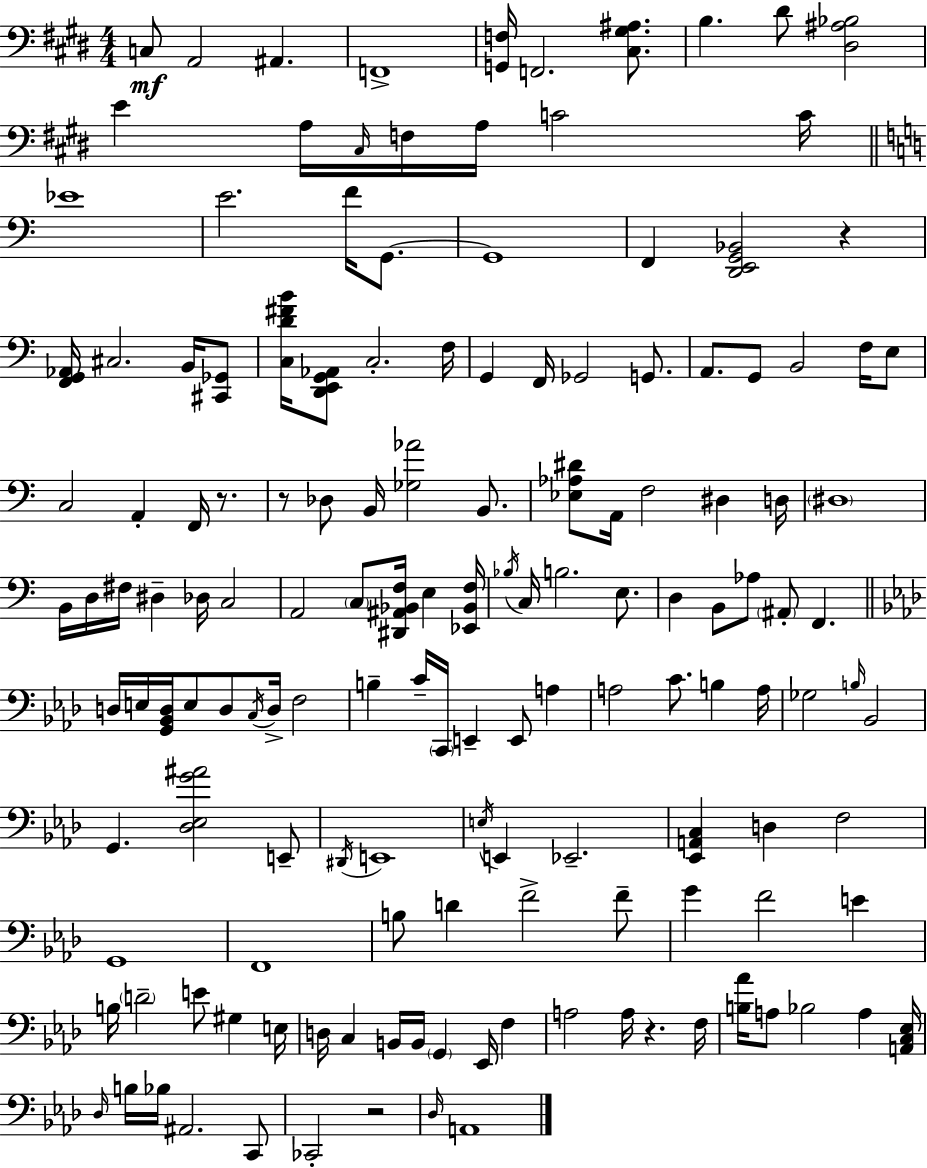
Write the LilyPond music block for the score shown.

{
  \clef bass
  \numericTimeSignature
  \time 4/4
  \key e \major
  c8\mf a,2 ais,4. | f,1-> | <g, f>16 f,2. <cis gis ais>8. | b4. dis'8 <dis ais bes>2 | \break e'4 a16 \grace { cis16 } f16 a16 c'2 c'16 | \bar "||" \break \key a \minor ees'1 | e'2. f'16 g,8.~ | g,1 | f,4 <d, e, g, bes,>2 r4 | \break <f, g, aes,>16 cis2. b,16 <cis, ges,>8 | <c d' fis' b'>16 <d, e, g, aes,>8 c2.-. f16 | g,4 f,16 ges,2 g,8. | a,8. g,8 b,2 f16 e8 | \break c2 a,4-. f,16 r8. | r8 des8 b,16 <ges aes'>2 b,8. | <ees aes dis'>8 a,16 f2 dis4 d16 | \parenthesize dis1 | \break b,16 d16 fis16 dis4-- des16 c2 | a,2 \parenthesize c8 <dis, ais, bes, f>16 e4 <ees, bes, f>16 | \acciaccatura { bes16 } c16 b2. e8. | d4 b,8 aes8 \parenthesize ais,8-. f,4. | \break \bar "||" \break \key aes \major d16 e16 <g, bes, d>16 e8 d8 \acciaccatura { c16 } d16-> f2 | b4-- c'16-- \parenthesize c,16 e,4-- e,8 a4 | a2 c'8. b4 a16 | ges2 \grace { b16 } bes,2 | \break g,4. <des ees g' ais'>2 e,8-- | \acciaccatura { dis,16 } e,1 | \acciaccatura { e16 } e,4 ees,2.-- | <ees, a, c>4 d4 f2 | \break g,1 | f,1 | b8 d'4 f'2-> f'8-- | g'4 f'2 e'4 | \break b16 \parenthesize d'2-- e'8 gis4 e16 | d16 c4 b,16 b,16 \parenthesize g,4 ees,16 f4 | a2 a16 r4. f16 | <b aes'>16 a8 bes2 a4 <a, c ees>16 | \break \grace { des16 } b16 bes16 ais,2. c,8 | ces,2-. r2 | \grace { des16 } a,1 | \bar "|."
}